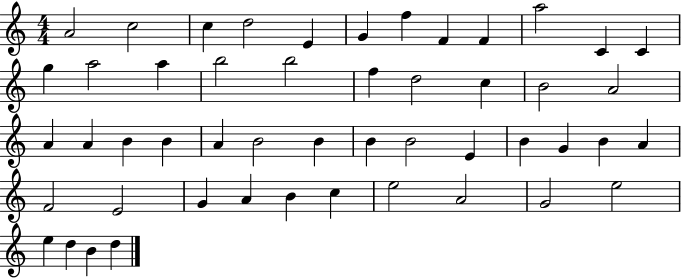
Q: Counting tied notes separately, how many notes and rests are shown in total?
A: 50